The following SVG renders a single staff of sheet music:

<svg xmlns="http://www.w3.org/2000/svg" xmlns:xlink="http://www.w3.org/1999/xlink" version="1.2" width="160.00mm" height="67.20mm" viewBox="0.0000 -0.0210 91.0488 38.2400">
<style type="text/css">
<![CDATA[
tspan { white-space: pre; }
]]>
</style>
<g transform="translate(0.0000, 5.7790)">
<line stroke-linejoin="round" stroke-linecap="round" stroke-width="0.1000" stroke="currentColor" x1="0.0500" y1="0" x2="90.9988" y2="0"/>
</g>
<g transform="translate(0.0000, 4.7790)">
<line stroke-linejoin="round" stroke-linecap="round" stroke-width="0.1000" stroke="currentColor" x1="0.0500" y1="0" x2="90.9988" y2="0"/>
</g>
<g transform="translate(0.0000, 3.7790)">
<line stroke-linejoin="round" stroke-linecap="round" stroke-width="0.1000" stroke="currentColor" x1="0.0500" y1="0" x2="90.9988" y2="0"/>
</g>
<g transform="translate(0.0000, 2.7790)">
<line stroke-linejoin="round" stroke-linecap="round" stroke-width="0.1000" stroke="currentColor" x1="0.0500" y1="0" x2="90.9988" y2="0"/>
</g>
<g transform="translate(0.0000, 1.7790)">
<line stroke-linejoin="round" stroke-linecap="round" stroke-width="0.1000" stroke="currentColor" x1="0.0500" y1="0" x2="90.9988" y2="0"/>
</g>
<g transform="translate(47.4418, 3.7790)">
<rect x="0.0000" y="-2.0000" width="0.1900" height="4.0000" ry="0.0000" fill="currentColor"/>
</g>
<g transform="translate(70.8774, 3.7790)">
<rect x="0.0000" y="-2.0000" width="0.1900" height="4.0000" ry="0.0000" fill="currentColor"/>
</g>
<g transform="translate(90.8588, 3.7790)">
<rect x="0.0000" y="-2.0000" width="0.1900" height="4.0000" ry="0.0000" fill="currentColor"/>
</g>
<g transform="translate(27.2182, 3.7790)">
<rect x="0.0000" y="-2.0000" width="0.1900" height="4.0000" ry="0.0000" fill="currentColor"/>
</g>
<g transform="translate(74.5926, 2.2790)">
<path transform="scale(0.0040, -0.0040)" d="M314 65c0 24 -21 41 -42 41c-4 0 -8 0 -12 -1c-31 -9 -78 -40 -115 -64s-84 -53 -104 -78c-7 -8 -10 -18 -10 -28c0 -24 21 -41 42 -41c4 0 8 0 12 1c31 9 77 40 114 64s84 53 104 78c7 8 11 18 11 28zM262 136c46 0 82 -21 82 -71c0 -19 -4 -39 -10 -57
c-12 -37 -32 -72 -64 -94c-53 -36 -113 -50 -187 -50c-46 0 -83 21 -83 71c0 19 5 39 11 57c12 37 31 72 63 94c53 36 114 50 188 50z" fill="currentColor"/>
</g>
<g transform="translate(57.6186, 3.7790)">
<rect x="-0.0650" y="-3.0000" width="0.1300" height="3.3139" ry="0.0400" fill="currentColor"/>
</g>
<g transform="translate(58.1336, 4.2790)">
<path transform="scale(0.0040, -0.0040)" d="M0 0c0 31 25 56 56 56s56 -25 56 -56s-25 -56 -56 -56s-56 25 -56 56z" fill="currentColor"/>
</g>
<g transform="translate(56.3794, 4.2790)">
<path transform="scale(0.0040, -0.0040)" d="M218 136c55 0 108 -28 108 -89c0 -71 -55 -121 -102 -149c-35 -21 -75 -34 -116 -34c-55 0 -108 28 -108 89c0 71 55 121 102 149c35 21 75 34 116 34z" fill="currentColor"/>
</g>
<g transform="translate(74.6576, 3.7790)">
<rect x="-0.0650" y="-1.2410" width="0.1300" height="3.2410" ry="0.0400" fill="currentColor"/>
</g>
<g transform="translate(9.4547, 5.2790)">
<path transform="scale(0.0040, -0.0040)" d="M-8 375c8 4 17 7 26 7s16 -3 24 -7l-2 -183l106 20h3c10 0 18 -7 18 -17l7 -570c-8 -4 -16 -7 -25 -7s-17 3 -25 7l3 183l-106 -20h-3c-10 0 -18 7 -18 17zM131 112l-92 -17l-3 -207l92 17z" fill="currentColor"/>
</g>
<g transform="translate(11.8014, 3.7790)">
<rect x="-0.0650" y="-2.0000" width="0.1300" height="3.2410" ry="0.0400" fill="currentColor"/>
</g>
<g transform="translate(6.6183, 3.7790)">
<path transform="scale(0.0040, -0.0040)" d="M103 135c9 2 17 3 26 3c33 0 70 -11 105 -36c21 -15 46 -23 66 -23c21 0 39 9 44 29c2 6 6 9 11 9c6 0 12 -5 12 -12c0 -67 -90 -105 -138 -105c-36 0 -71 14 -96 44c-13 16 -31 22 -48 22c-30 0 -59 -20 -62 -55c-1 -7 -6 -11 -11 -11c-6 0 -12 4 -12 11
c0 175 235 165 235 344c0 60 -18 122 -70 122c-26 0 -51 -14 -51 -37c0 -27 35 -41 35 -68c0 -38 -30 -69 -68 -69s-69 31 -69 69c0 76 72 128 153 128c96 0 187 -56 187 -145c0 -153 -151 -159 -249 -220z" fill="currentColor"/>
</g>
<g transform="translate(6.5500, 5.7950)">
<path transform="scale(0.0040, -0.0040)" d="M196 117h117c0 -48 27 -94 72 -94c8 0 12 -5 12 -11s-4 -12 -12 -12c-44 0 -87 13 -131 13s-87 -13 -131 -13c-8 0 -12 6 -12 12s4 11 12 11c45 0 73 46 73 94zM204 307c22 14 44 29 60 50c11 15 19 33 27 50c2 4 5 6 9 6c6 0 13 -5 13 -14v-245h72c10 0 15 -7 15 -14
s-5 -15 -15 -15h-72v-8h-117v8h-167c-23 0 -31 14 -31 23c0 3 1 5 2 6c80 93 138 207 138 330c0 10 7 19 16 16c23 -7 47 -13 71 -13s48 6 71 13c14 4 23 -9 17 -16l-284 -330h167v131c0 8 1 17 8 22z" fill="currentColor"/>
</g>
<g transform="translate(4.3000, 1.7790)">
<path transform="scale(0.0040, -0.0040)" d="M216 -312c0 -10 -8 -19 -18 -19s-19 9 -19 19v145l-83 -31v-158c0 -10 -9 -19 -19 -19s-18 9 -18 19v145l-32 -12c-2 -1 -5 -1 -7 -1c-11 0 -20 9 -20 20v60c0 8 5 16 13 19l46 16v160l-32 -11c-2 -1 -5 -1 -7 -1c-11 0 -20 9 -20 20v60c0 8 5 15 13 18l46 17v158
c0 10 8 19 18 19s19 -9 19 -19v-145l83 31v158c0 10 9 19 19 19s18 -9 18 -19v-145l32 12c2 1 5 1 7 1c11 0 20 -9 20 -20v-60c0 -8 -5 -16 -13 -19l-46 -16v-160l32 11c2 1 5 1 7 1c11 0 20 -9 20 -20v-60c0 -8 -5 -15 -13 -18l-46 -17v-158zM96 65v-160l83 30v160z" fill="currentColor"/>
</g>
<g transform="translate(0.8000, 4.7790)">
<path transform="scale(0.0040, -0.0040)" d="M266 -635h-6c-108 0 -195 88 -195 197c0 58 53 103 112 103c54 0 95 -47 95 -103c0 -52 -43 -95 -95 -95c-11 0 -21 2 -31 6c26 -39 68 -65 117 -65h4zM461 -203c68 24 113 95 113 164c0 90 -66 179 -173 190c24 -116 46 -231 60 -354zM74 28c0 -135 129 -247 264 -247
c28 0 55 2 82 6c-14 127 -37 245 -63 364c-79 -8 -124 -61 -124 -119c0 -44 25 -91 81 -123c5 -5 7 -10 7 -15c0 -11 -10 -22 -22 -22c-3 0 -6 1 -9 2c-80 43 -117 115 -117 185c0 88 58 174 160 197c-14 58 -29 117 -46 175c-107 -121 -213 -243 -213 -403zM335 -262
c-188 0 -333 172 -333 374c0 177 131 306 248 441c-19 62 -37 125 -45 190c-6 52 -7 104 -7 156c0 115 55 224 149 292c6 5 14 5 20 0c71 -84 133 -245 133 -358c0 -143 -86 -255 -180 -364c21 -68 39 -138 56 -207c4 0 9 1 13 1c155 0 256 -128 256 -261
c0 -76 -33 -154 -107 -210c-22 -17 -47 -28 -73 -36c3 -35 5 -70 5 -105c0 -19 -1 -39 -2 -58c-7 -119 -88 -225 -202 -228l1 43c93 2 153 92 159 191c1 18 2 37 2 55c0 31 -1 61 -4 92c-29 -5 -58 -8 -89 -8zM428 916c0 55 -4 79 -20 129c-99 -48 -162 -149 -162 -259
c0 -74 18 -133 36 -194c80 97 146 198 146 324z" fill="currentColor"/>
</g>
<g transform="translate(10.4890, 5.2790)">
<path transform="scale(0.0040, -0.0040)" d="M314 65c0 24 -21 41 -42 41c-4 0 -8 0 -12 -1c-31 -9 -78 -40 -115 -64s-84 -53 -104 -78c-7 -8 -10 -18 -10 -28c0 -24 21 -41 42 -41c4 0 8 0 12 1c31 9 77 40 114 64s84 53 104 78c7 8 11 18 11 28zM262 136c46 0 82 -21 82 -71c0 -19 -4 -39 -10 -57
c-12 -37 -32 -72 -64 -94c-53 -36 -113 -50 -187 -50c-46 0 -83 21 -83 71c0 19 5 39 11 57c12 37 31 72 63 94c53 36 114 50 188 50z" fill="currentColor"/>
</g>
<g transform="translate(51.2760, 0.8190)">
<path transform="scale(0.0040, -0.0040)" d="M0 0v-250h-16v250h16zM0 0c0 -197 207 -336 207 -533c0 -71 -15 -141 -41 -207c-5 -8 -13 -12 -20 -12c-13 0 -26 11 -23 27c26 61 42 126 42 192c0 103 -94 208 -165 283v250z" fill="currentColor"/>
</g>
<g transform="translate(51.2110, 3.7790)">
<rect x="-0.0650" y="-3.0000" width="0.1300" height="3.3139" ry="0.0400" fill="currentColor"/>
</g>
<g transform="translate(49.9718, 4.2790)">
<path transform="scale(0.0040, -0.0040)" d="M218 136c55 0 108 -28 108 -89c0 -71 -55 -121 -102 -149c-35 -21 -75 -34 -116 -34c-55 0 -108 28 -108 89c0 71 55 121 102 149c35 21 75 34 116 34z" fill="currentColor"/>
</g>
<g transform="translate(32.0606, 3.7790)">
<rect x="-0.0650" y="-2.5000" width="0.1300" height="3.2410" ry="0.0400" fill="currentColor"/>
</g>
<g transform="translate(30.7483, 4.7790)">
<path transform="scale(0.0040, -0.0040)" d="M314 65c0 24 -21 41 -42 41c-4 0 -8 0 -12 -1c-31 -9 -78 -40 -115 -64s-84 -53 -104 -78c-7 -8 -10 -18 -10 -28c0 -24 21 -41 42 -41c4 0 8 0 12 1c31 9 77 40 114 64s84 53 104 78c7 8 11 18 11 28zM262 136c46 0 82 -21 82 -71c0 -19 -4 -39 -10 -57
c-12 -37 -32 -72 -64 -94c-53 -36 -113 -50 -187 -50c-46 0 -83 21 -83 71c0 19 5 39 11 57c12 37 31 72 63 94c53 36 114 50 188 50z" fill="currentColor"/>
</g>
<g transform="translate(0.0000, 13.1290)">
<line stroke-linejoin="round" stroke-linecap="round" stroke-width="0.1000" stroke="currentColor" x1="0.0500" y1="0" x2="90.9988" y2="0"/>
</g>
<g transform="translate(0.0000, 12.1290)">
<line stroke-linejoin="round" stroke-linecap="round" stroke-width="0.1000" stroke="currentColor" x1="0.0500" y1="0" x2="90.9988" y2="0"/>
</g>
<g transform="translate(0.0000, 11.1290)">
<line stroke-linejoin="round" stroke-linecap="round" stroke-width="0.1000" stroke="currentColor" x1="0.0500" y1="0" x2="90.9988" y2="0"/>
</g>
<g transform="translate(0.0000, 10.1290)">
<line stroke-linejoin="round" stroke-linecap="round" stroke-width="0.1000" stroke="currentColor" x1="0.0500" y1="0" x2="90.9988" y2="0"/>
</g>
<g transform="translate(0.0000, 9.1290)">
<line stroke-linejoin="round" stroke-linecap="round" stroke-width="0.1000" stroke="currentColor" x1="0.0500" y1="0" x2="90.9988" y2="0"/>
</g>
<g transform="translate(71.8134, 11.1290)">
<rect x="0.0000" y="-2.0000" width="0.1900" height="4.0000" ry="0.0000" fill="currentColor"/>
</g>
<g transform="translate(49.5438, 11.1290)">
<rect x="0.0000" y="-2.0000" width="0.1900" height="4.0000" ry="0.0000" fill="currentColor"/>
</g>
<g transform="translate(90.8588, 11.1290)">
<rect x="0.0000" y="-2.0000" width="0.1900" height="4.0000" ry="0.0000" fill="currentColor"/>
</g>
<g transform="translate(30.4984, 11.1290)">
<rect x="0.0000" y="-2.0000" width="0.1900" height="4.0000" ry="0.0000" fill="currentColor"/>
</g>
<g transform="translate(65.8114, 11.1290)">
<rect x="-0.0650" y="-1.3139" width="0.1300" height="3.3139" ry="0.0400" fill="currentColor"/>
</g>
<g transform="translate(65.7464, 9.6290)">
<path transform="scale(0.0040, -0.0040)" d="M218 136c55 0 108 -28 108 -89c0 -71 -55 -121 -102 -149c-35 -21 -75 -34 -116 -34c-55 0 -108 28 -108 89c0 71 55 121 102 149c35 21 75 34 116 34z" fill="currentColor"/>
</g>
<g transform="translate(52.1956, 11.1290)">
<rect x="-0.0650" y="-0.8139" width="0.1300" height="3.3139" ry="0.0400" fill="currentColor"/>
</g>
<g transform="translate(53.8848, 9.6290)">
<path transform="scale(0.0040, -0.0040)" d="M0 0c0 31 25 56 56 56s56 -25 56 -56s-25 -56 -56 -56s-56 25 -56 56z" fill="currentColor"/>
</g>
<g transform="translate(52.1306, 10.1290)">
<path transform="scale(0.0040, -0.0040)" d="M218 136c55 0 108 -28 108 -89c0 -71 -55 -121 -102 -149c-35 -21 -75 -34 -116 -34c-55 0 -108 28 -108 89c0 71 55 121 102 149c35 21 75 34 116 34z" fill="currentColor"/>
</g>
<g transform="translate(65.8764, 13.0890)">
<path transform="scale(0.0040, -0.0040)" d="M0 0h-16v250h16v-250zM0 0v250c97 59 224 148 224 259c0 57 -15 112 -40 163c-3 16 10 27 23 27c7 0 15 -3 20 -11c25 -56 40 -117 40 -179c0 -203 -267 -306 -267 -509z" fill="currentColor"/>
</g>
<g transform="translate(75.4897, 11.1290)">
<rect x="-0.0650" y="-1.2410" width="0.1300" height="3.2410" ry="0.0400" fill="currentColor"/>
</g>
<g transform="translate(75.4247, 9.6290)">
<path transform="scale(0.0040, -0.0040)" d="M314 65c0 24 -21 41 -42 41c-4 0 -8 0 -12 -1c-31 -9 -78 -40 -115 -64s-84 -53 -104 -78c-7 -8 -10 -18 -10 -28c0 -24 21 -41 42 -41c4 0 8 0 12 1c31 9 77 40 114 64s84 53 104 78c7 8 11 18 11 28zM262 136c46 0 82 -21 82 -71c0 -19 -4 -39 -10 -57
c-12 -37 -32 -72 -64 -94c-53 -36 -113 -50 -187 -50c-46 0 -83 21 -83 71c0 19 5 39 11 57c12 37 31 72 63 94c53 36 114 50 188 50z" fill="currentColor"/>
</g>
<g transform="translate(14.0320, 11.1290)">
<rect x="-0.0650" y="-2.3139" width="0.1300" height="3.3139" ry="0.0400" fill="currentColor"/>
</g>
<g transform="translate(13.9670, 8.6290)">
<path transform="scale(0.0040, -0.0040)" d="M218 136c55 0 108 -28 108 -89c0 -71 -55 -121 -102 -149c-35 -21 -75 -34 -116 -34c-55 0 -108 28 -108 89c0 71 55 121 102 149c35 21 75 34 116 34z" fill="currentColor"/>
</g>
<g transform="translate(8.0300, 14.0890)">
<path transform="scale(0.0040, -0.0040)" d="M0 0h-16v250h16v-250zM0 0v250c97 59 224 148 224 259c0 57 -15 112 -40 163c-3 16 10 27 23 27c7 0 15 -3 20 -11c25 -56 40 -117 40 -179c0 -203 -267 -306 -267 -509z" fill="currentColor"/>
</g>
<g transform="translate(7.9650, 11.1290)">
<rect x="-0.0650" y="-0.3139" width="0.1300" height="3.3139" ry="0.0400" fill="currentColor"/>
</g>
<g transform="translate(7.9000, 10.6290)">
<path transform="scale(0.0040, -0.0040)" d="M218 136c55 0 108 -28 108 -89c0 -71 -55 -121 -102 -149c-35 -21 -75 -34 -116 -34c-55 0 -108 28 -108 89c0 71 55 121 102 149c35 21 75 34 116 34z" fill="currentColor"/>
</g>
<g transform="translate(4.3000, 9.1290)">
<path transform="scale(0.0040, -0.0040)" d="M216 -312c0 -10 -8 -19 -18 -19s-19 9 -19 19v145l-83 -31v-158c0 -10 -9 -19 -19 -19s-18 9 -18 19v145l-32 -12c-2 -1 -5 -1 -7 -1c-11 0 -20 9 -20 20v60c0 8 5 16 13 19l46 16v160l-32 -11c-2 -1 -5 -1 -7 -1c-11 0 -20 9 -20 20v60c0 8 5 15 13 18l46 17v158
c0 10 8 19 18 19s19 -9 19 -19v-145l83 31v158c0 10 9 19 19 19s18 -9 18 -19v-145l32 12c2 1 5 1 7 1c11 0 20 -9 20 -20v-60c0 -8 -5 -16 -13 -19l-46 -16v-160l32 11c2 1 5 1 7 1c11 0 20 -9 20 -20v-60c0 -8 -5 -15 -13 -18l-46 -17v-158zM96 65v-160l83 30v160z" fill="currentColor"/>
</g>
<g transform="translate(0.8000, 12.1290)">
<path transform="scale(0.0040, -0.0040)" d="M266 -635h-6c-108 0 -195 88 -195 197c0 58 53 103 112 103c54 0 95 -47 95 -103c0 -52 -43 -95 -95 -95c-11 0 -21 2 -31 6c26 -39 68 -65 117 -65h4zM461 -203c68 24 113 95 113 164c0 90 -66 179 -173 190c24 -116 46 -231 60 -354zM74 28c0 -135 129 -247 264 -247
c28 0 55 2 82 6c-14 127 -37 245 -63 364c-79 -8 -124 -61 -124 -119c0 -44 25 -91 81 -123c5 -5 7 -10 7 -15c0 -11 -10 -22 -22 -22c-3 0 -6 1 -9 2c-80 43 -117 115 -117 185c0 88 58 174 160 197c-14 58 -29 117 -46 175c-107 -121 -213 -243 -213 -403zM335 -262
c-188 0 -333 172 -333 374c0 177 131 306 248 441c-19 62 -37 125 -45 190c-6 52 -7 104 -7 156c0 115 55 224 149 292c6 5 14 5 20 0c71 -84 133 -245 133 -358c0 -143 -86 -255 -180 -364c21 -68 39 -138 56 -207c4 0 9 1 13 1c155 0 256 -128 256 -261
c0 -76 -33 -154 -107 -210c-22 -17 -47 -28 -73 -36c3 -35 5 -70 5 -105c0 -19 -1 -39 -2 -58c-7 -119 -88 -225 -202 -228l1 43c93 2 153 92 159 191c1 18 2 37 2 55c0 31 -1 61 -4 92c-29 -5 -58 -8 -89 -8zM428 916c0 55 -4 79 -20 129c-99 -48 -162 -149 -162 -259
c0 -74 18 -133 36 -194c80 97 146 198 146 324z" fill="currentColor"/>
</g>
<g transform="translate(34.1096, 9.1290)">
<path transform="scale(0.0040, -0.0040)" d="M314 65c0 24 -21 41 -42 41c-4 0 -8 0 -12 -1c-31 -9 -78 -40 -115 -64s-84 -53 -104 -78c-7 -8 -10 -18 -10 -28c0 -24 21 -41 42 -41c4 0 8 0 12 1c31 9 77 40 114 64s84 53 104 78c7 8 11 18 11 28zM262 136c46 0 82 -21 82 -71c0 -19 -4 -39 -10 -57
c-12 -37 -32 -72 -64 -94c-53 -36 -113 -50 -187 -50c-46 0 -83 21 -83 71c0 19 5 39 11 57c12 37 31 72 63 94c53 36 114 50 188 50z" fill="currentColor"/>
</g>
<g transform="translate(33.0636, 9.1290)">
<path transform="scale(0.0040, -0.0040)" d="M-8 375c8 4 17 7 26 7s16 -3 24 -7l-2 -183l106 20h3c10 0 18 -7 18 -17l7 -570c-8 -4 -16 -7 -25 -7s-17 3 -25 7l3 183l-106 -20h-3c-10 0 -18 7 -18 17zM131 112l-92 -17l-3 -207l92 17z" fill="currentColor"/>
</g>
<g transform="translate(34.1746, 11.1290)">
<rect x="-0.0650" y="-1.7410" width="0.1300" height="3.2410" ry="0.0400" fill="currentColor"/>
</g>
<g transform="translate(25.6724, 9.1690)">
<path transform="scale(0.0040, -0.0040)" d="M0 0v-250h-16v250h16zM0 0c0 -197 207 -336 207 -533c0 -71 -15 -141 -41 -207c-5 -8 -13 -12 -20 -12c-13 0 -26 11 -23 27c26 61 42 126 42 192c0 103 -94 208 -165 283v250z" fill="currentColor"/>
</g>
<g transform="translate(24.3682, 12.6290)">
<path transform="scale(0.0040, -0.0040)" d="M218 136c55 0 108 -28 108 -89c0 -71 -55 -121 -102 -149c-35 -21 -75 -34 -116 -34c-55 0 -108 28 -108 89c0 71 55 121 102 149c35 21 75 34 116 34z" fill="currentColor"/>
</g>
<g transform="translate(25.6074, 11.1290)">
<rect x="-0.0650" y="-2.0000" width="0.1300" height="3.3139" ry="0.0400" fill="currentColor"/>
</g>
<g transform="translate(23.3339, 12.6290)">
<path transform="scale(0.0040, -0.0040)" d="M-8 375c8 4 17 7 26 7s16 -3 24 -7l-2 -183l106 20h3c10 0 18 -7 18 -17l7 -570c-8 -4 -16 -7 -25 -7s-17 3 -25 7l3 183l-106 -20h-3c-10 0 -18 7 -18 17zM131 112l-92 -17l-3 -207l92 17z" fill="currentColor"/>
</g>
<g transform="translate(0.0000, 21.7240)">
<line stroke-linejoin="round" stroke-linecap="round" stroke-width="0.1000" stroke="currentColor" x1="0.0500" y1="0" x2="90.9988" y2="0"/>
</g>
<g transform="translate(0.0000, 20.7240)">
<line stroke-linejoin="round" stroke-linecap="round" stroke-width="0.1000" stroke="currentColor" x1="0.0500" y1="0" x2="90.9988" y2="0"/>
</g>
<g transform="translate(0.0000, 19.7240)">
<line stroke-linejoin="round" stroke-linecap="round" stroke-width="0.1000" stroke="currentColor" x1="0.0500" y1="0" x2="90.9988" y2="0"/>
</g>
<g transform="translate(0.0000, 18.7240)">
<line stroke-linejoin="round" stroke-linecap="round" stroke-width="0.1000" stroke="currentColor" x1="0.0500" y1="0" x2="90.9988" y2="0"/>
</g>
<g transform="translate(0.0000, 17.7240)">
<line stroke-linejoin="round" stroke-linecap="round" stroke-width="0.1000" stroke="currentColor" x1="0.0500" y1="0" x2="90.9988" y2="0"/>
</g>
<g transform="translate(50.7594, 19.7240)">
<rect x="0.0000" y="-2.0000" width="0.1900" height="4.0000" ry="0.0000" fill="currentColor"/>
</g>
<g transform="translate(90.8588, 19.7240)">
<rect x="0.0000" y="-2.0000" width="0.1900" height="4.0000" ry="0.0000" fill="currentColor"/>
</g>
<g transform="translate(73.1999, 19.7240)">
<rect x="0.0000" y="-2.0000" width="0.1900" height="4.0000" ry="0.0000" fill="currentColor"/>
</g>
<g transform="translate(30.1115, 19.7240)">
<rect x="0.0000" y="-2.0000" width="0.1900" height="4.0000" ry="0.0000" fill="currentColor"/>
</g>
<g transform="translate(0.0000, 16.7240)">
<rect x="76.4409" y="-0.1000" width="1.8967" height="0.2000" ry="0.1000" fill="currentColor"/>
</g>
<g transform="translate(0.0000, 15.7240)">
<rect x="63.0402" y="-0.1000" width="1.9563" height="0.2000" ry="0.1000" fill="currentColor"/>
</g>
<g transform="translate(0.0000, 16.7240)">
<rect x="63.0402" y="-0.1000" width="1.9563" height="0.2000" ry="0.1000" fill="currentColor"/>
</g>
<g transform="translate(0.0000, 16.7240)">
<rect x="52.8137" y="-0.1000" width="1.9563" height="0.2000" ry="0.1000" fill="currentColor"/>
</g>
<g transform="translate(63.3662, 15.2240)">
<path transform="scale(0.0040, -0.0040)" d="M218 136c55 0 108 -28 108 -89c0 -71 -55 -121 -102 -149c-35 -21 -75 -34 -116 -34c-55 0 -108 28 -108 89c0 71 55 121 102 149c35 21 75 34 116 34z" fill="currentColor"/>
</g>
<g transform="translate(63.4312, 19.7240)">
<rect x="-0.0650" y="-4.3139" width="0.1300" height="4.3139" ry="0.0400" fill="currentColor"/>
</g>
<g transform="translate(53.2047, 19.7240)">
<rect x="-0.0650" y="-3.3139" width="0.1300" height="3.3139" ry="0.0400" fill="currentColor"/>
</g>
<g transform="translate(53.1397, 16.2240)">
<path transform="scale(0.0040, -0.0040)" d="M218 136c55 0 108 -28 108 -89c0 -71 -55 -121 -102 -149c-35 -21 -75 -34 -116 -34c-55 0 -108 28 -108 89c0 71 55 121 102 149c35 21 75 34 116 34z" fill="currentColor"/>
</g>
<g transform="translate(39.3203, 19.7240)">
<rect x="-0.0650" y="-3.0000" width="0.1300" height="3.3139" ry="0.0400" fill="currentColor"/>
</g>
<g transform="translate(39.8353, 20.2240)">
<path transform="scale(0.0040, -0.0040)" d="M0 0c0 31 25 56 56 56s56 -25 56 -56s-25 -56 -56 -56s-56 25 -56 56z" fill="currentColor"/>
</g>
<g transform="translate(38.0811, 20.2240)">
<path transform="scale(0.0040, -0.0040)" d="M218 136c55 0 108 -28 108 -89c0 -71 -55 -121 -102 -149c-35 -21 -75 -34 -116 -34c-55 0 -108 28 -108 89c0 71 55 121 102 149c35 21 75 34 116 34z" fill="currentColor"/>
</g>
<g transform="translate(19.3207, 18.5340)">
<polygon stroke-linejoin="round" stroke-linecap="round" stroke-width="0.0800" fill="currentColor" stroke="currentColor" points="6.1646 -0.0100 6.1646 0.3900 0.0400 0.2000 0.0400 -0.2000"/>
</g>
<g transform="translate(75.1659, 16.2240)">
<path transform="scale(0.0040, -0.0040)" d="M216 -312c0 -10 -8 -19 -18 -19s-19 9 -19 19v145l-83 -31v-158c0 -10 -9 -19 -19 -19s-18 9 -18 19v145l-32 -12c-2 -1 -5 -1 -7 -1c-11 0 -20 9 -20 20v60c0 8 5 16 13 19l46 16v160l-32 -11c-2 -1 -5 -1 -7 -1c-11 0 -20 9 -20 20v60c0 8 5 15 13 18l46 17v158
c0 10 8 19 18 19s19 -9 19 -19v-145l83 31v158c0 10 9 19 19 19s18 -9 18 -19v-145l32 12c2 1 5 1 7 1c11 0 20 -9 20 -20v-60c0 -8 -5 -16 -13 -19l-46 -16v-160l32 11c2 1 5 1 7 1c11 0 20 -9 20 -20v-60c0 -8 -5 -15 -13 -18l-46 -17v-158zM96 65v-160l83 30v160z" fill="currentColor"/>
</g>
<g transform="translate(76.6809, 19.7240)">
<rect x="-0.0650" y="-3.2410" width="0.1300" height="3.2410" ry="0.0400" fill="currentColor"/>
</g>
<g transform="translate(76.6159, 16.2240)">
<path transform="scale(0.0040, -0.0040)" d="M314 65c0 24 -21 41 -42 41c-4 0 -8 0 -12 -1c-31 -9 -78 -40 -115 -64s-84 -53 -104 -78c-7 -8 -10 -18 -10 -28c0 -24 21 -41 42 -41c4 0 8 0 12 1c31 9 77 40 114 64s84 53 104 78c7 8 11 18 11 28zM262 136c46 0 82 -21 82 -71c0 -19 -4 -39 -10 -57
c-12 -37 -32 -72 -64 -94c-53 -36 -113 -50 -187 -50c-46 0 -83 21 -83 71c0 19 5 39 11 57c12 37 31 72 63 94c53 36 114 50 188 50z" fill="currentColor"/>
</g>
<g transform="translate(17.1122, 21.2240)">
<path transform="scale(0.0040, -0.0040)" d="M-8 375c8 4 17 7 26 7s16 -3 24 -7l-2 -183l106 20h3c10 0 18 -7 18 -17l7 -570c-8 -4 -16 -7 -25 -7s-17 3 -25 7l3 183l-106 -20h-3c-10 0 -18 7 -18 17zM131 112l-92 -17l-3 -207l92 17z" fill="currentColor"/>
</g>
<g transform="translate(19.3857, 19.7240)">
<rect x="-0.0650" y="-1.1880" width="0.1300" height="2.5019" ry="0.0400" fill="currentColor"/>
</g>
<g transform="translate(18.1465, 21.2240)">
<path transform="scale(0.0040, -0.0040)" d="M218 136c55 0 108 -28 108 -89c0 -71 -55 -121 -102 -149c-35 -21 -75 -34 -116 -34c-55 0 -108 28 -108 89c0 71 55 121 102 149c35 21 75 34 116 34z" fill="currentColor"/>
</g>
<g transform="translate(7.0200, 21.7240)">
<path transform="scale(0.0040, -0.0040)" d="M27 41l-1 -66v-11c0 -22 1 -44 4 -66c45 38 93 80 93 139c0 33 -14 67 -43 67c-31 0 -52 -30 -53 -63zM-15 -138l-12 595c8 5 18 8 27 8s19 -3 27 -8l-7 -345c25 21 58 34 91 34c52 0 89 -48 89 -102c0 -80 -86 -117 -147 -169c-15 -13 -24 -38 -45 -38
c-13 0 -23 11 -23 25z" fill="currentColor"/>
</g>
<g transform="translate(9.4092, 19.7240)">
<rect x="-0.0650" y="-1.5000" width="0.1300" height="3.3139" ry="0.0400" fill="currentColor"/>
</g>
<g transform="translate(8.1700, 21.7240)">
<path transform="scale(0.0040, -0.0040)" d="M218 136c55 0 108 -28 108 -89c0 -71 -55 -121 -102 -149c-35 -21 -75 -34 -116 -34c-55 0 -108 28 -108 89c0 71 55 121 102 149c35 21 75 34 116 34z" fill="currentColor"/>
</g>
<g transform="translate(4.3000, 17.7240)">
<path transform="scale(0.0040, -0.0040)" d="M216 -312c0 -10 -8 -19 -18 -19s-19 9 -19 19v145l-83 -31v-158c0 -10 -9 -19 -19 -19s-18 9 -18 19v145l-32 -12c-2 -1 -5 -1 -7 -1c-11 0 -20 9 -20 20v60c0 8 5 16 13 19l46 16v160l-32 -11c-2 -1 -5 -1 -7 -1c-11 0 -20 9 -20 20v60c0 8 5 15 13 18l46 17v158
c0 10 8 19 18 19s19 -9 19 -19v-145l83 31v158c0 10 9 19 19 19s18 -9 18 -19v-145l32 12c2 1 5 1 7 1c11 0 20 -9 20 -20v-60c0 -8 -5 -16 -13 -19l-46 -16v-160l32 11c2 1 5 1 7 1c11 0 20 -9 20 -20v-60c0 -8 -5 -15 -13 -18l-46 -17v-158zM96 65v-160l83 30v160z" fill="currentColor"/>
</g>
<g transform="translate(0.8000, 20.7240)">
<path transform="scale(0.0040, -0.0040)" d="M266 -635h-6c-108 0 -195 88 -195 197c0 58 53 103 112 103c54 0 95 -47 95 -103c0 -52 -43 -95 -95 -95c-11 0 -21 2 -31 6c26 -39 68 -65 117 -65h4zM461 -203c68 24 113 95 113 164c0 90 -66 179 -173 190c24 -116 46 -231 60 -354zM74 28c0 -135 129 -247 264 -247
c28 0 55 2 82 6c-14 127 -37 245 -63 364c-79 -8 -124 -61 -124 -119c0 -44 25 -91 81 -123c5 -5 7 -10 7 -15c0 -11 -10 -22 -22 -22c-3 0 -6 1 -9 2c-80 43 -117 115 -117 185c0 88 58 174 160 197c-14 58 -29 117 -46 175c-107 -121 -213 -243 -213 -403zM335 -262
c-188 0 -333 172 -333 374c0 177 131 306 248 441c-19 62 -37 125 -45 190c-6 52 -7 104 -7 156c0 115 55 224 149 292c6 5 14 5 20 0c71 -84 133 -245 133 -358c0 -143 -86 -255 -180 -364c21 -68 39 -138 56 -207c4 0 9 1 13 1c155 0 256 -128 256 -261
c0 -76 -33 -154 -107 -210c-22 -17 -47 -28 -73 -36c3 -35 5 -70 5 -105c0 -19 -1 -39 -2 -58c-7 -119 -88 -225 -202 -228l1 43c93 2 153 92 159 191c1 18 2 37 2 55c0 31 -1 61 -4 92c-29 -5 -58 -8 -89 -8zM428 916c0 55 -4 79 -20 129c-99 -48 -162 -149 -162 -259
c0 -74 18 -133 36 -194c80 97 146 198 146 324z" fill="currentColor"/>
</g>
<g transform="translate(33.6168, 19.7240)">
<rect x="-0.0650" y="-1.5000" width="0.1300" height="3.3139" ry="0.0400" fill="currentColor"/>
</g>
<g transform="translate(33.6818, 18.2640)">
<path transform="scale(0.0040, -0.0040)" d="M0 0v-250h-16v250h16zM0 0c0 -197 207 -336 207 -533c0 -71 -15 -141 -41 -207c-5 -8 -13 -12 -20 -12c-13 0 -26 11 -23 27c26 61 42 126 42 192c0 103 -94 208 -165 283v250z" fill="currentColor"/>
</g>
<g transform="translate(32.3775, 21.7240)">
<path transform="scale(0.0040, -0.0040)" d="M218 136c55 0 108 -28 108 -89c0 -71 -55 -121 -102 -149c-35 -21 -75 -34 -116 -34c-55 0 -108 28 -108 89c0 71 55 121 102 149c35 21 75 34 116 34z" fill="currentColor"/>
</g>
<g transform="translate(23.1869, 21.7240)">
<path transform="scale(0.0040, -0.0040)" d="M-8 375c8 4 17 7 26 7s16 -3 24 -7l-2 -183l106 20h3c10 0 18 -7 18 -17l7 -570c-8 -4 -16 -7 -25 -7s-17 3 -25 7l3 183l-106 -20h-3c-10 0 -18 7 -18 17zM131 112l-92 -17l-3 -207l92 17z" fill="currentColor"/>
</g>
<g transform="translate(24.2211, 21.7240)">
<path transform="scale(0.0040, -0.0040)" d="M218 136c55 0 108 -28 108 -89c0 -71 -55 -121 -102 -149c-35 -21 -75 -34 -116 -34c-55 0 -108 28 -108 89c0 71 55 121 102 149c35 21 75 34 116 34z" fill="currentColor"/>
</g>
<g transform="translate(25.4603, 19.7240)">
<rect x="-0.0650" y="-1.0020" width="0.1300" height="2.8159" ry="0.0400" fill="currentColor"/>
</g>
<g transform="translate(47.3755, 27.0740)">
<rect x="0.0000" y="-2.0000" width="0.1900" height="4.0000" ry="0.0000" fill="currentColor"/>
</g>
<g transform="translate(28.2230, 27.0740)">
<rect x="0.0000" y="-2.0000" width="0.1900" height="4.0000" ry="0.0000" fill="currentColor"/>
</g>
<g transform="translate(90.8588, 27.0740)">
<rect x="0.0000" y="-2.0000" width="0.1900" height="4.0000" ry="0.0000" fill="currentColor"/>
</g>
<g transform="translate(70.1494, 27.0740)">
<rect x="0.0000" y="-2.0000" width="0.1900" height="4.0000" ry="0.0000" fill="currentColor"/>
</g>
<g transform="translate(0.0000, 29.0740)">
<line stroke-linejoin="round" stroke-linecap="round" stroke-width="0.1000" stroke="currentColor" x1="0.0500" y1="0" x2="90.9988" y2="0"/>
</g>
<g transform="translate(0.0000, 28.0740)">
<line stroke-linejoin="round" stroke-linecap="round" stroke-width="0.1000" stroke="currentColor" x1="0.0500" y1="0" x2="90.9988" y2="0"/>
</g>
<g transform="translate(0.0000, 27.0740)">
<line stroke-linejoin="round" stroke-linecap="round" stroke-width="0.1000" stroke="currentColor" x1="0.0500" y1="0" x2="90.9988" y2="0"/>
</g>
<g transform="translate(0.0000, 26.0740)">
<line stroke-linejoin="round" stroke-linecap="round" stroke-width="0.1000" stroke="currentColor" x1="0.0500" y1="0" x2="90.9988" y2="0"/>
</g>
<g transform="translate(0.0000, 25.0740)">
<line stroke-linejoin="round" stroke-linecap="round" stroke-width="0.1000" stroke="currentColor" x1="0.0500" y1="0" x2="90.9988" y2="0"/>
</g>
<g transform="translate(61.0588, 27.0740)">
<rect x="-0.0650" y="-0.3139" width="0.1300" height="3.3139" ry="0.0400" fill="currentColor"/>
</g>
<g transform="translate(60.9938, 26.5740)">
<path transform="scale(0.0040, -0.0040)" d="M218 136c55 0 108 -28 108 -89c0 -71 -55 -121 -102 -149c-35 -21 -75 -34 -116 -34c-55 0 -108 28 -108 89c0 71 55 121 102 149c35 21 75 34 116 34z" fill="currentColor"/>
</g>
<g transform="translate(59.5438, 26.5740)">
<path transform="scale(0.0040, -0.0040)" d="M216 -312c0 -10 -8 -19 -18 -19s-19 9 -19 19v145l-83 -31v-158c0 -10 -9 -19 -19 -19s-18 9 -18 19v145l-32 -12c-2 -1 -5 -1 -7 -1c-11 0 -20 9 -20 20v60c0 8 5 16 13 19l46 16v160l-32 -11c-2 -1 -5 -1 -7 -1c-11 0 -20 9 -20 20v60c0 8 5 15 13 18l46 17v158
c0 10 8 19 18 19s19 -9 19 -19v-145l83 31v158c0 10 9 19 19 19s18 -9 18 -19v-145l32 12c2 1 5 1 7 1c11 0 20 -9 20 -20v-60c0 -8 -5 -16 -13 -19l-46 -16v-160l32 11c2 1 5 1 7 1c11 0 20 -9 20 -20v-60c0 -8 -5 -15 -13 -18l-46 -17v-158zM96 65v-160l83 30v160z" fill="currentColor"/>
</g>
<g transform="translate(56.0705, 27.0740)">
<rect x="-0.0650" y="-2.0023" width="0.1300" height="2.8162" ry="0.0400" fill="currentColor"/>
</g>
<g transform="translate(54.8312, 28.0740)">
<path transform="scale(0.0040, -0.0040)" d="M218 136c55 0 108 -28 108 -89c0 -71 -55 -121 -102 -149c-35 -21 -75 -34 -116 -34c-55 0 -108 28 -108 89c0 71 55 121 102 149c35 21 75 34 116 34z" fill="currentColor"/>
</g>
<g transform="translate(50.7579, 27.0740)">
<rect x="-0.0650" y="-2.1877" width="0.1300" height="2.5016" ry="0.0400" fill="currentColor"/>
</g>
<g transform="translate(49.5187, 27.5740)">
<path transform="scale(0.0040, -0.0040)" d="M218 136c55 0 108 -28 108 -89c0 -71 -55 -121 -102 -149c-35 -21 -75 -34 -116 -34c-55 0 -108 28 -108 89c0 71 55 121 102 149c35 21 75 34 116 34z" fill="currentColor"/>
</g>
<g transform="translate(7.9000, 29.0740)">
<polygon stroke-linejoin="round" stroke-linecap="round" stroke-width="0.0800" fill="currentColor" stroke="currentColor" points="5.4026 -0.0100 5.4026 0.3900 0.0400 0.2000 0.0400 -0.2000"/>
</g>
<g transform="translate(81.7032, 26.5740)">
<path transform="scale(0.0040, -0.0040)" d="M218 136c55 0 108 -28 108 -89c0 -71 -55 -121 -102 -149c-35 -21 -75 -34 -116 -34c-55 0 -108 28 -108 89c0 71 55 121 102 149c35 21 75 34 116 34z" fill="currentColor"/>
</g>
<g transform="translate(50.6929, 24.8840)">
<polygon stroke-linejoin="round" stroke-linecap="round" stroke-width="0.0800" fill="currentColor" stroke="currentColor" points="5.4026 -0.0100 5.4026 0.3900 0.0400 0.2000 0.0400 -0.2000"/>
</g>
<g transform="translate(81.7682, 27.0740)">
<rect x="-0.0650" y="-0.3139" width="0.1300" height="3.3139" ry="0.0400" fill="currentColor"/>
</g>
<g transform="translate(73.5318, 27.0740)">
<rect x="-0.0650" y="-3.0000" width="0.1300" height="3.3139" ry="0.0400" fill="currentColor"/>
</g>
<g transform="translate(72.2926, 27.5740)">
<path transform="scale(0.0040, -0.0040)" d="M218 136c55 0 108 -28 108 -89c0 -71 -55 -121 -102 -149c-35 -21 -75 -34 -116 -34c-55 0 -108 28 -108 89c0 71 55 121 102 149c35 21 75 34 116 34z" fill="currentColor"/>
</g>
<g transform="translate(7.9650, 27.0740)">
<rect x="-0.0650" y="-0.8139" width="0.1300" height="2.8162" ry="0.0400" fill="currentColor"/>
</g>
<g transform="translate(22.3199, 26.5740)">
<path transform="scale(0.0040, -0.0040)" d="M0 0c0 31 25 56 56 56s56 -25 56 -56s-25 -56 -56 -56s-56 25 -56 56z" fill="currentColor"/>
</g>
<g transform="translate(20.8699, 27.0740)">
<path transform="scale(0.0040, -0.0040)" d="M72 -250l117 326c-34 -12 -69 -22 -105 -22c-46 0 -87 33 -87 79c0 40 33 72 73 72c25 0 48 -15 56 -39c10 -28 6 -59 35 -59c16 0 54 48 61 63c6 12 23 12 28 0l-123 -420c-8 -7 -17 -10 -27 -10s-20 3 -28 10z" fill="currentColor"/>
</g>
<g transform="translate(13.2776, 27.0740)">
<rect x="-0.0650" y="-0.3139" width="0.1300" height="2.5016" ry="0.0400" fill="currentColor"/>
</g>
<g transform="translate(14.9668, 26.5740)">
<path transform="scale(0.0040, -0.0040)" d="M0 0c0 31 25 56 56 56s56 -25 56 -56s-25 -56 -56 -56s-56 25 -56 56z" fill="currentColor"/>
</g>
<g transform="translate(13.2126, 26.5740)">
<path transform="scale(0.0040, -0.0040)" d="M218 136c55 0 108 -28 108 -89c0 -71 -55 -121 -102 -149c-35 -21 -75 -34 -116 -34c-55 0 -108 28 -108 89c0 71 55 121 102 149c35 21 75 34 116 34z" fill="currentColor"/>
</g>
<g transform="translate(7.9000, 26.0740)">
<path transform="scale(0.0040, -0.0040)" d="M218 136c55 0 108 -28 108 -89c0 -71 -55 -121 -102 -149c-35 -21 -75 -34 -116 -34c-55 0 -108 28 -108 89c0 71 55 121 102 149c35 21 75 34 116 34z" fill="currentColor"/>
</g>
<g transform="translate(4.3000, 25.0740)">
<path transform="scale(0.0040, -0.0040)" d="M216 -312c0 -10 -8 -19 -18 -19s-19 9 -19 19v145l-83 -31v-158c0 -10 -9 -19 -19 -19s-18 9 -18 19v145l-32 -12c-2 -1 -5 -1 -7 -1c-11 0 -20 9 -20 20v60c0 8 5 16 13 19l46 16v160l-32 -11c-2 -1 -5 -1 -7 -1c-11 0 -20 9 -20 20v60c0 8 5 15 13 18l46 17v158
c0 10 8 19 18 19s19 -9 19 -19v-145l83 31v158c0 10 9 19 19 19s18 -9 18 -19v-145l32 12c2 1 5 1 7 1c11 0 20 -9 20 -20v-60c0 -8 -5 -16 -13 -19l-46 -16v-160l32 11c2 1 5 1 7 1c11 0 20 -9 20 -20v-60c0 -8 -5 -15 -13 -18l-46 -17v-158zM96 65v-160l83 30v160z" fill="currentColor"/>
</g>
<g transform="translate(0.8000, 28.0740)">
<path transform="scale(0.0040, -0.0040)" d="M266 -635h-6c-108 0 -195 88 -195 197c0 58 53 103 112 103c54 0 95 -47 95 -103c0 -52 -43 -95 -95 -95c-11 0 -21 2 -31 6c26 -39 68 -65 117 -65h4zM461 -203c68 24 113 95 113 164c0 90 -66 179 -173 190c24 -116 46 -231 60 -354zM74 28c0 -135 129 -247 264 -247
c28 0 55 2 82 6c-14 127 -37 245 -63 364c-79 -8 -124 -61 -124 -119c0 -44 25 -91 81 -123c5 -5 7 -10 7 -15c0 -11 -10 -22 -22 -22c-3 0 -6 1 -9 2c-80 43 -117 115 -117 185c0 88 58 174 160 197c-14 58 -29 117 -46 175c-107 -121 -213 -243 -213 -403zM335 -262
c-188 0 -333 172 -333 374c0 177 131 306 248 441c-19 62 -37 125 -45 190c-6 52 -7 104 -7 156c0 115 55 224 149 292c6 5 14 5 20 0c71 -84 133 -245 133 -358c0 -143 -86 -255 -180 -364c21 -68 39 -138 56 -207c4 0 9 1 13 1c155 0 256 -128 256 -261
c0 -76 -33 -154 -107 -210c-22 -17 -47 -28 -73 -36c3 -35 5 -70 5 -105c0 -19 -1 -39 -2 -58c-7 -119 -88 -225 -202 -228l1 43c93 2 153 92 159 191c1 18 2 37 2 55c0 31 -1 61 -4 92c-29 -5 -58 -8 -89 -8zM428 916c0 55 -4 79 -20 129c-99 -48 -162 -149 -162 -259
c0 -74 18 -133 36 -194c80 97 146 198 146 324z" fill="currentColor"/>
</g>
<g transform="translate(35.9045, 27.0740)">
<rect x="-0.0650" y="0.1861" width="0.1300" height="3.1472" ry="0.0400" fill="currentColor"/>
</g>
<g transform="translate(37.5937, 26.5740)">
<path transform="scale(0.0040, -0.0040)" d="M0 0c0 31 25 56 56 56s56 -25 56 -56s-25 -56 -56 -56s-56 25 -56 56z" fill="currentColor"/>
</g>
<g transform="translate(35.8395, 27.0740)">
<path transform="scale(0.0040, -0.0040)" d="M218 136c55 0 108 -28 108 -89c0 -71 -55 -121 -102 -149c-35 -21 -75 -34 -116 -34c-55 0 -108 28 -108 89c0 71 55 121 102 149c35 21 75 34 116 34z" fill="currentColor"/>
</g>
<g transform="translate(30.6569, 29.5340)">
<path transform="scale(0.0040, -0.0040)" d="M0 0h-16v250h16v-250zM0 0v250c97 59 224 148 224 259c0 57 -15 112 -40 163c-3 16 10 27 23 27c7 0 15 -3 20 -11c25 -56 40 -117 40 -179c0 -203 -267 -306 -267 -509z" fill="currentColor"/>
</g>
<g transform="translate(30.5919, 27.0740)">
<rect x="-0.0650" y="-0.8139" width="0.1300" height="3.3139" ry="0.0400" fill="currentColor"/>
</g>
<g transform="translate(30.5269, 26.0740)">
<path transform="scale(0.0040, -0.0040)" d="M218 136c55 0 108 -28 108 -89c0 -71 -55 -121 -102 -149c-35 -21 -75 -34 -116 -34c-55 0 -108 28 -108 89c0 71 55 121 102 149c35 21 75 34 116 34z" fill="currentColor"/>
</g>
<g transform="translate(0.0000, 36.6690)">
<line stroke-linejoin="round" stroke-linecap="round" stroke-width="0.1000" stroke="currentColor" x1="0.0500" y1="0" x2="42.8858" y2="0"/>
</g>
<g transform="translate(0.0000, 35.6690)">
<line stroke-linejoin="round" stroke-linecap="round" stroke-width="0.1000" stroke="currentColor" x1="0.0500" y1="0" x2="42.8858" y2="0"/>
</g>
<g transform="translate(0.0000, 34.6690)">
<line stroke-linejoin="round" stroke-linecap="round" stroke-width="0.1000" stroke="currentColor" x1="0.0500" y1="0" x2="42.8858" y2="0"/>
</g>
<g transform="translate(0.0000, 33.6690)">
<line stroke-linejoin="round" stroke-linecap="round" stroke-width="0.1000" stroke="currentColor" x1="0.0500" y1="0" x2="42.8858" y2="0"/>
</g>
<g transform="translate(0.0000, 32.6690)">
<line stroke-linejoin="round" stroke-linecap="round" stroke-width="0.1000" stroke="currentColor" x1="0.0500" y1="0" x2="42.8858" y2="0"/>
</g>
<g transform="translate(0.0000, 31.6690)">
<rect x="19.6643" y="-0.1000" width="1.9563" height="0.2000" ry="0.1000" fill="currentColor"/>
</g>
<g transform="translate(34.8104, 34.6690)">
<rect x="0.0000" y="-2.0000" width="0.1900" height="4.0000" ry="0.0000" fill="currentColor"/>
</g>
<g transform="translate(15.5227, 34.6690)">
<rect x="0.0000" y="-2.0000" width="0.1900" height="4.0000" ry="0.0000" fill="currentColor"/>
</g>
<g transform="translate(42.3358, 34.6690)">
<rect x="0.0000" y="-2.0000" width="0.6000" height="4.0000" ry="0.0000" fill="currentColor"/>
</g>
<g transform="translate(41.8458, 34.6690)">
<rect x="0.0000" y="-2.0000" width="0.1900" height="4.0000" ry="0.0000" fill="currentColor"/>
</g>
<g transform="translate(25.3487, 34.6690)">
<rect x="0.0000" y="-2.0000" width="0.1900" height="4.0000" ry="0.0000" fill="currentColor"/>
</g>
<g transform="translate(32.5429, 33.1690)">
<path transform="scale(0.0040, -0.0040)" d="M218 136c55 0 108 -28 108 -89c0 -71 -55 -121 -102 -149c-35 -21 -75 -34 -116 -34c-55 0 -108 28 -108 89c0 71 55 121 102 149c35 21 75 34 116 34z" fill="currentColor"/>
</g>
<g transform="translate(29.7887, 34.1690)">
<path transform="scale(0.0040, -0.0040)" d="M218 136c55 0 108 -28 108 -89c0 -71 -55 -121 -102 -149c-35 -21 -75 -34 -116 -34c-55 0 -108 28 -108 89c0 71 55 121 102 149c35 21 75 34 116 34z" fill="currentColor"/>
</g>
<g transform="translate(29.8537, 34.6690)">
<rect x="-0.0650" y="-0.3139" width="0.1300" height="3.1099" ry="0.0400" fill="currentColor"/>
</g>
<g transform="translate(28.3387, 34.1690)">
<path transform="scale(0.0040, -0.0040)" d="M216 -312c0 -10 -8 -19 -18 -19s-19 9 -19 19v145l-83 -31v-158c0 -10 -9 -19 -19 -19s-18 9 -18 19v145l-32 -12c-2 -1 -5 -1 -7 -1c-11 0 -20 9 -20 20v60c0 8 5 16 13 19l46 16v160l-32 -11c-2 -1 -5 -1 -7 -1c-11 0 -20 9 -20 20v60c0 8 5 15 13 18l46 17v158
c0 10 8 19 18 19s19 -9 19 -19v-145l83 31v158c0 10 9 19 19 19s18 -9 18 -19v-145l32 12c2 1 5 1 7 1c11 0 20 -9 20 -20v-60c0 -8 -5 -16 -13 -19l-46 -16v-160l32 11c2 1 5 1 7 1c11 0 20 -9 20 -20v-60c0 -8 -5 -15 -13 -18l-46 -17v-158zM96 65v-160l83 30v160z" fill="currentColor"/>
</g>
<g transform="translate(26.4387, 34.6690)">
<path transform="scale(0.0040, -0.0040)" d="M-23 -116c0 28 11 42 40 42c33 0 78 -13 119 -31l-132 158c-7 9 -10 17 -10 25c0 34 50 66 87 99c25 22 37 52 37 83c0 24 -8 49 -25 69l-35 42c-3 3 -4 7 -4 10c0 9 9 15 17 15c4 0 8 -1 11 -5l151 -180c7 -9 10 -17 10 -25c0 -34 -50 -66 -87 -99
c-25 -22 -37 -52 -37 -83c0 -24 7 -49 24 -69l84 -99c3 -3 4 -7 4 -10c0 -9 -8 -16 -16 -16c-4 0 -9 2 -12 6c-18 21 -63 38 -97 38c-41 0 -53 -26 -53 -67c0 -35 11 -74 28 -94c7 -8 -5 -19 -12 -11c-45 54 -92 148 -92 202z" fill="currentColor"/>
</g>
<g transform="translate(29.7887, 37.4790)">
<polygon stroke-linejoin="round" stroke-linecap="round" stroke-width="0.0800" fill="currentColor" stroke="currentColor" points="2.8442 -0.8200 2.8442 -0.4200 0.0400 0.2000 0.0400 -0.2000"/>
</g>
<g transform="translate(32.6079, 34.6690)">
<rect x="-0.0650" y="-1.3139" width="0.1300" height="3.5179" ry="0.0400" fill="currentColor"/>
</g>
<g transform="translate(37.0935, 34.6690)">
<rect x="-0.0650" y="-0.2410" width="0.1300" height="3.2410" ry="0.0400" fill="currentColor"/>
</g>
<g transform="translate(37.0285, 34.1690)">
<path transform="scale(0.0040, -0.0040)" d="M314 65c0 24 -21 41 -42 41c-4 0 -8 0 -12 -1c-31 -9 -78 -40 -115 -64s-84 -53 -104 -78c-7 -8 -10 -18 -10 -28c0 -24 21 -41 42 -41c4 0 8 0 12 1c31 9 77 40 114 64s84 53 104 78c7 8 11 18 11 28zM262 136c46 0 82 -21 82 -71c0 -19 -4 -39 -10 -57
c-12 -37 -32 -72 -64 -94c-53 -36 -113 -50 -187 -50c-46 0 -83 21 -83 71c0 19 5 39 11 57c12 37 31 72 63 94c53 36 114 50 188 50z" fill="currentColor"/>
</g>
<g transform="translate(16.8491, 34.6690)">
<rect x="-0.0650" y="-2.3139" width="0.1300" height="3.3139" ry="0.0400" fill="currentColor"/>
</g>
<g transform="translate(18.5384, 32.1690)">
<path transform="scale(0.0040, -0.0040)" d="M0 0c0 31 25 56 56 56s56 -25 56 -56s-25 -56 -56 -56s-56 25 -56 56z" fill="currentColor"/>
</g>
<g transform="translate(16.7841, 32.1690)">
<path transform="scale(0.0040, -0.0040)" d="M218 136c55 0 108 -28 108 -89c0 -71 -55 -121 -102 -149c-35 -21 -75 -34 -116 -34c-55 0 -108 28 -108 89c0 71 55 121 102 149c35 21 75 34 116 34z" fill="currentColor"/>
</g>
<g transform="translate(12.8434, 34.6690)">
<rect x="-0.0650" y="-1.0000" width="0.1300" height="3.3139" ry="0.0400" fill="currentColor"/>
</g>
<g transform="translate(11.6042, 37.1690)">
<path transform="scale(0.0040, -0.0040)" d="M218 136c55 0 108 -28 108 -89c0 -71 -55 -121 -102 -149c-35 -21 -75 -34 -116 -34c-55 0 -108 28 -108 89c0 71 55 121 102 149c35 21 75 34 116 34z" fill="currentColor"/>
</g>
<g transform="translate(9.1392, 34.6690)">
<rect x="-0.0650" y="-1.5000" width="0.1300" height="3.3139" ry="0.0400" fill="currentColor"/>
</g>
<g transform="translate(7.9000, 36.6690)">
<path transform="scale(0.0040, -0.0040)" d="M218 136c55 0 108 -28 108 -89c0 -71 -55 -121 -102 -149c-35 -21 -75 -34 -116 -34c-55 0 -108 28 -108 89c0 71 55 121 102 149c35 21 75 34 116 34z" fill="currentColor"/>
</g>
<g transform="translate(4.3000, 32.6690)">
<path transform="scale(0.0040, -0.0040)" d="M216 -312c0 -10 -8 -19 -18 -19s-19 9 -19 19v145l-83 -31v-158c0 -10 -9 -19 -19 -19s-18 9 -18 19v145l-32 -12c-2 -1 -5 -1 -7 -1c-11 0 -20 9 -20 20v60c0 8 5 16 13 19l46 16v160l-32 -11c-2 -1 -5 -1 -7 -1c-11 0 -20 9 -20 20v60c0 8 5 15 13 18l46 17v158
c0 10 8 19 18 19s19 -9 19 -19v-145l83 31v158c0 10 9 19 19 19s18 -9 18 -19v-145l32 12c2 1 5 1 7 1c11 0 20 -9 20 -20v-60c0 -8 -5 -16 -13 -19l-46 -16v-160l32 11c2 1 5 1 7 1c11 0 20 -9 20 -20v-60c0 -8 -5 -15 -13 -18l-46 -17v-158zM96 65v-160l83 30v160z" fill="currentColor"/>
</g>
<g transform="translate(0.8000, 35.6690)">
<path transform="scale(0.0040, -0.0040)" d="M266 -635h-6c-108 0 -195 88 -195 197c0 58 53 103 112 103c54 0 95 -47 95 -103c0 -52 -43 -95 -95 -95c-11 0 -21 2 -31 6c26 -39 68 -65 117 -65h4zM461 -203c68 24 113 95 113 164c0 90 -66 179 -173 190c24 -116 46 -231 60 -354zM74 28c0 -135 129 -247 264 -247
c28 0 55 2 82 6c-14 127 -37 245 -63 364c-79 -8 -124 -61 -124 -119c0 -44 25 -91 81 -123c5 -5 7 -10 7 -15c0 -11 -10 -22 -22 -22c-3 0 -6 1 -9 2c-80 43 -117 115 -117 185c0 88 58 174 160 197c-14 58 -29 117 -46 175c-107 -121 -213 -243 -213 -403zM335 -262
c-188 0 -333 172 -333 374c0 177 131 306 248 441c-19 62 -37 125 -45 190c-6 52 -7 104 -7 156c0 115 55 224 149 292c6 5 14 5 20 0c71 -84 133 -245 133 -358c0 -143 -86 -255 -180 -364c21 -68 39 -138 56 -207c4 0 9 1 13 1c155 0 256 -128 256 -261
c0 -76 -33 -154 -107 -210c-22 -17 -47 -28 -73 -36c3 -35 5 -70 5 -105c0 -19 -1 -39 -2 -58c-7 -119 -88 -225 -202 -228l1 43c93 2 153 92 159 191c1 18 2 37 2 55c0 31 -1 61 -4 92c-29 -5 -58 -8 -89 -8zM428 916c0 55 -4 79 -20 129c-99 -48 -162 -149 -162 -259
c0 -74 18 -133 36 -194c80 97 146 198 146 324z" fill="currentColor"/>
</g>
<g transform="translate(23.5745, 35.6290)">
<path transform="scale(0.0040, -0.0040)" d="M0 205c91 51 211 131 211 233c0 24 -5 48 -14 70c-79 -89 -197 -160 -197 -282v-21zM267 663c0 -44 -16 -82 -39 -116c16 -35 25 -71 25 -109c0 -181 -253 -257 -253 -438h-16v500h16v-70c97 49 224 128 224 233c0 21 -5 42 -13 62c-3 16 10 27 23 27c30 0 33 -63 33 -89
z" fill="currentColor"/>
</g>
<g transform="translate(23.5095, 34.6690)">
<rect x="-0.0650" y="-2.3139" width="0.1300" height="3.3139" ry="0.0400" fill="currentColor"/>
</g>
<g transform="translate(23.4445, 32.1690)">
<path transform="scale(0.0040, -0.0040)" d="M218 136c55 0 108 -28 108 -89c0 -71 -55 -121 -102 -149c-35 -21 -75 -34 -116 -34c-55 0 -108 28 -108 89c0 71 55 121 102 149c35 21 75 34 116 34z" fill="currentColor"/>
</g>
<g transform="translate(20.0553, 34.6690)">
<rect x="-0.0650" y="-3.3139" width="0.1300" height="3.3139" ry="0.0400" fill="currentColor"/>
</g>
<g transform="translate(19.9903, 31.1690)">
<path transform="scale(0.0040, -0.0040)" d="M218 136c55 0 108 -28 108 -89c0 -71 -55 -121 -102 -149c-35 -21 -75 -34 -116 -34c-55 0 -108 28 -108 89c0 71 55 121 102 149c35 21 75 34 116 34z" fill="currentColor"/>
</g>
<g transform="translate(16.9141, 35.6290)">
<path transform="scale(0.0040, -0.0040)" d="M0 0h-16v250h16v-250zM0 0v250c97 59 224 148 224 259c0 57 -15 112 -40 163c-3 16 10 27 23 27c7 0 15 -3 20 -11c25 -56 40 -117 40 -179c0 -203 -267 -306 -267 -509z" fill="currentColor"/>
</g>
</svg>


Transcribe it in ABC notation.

X:1
T:
M:2/4
L:1/8
K:G
=F4 | G4 | A A3 | e4 |
c g2 =F | =f4 | d3 e | e4 |
_E2 =F =E | E A3 | b2 d'2 | ^b4 |
d c3/2 z3/2 | d B3 | A G ^c2 | A2 c2 |
E2 D2 | g3/2 b2 g/2 | z2 ^c e | c4 |]